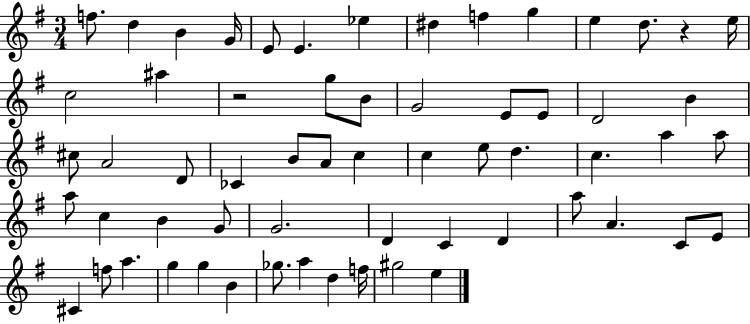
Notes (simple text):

F5/e. D5/q B4/q G4/s E4/e E4/q. Eb5/q D#5/q F5/q G5/q E5/q D5/e. R/q E5/s C5/h A#5/q R/h G5/e B4/e G4/h E4/e E4/e D4/h B4/q C#5/e A4/h D4/e Cb4/q B4/e A4/e C5/q C5/q E5/e D5/q. C5/q. A5/q A5/e A5/e C5/q B4/q G4/e G4/h. D4/q C4/q D4/q A5/e A4/q. C4/e E4/e C#4/q F5/e A5/q. G5/q G5/q B4/q Gb5/e. A5/q D5/q F5/s G#5/h E5/q